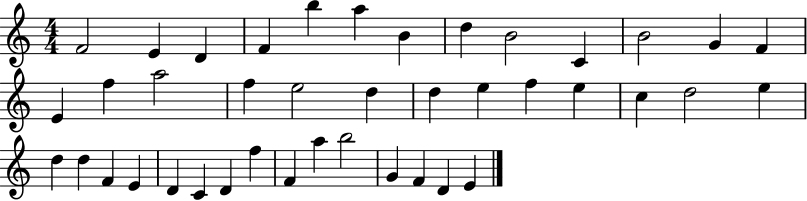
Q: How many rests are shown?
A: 0